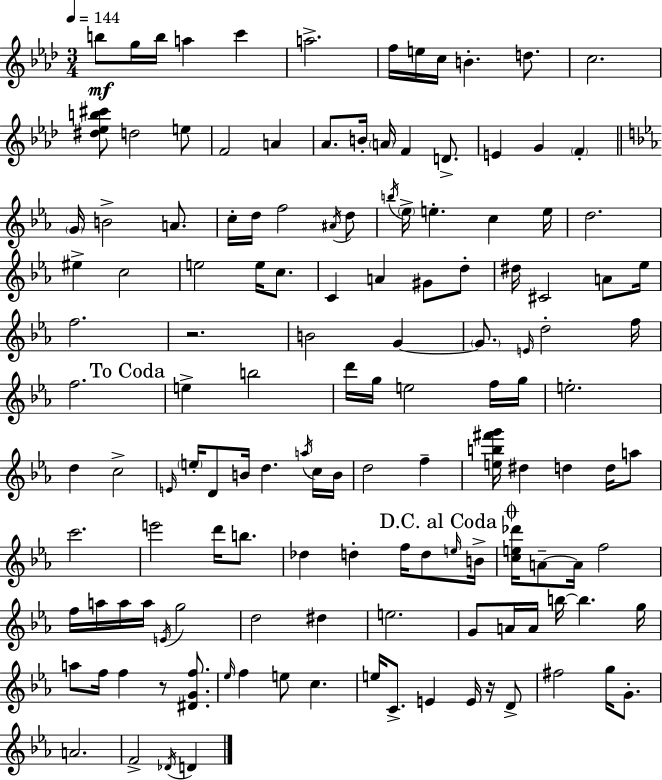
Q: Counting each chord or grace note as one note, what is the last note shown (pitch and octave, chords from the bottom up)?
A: D4